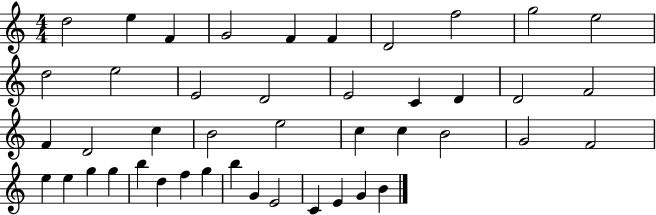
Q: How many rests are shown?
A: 0